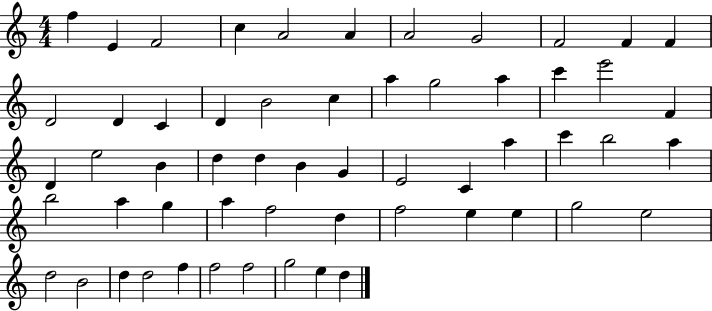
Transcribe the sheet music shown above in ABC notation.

X:1
T:
M:4/4
L:1/8
K:C
f2 E2 F4 | c2 A4 A2 | A4 G4 | F4 F2 F2 |
D4 D2 C2 | D2 B4 c2 | a2 g4 a2 | c'2 e'4 F2 |
D2 e4 B2 | d2 d2 B2 G2 | E4 C2 a2 | c'2 b4 a2 |
b4 a2 g2 | a2 f4 d2 | f4 e2 e2 | g4 e4 |
d4 B4 | d2 d4 f2 | f4 f4 | g4 e2 d2 |]